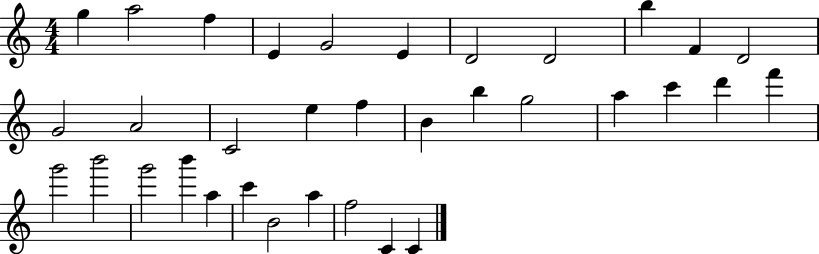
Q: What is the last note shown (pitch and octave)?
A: C4